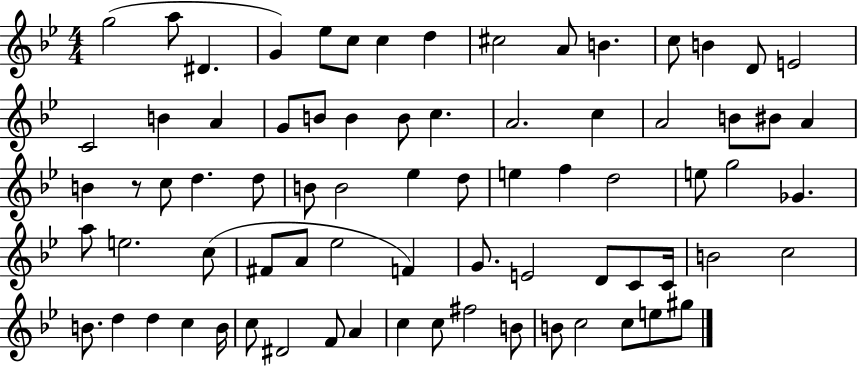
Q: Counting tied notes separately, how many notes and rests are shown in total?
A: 76